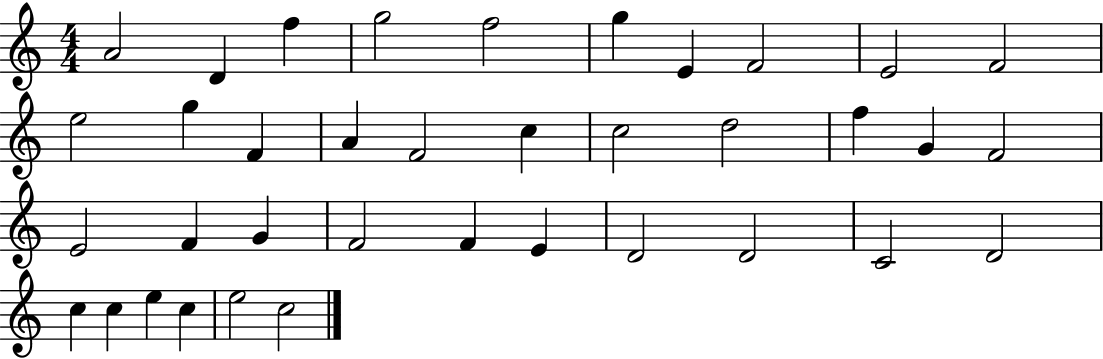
{
  \clef treble
  \numericTimeSignature
  \time 4/4
  \key c \major
  a'2 d'4 f''4 | g''2 f''2 | g''4 e'4 f'2 | e'2 f'2 | \break e''2 g''4 f'4 | a'4 f'2 c''4 | c''2 d''2 | f''4 g'4 f'2 | \break e'2 f'4 g'4 | f'2 f'4 e'4 | d'2 d'2 | c'2 d'2 | \break c''4 c''4 e''4 c''4 | e''2 c''2 | \bar "|."
}